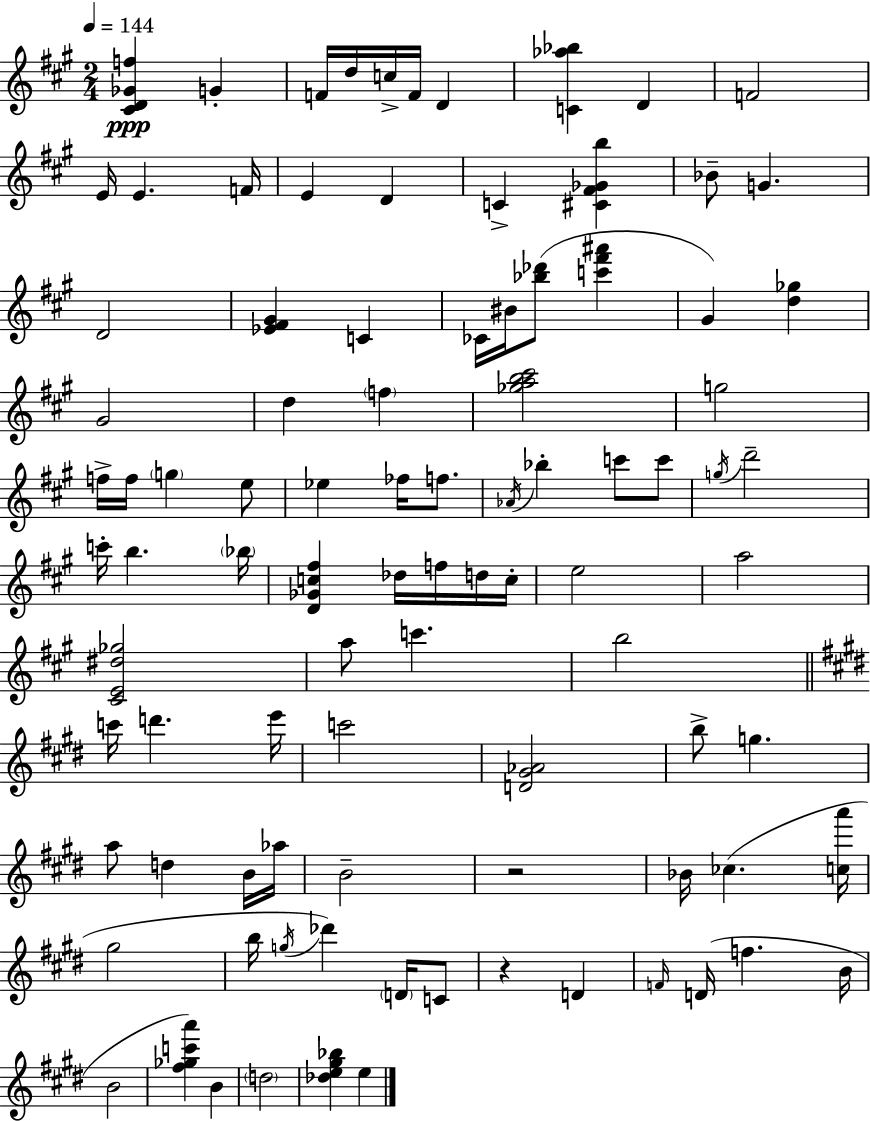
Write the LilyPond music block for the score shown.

{
  \clef treble
  \numericTimeSignature
  \time 2/4
  \key a \major
  \tempo 4 = 144
  <cis' d' ges' f''>4\ppp g'4-. | f'16 d''16 c''16-> f'16 d'4 | <c' aes'' bes''>4 d'4 | f'2 | \break e'16 e'4. f'16 | e'4 d'4 | c'4-> <cis' fis' ges' b''>4 | bes'8-- g'4. | \break d'2 | <ees' fis' gis'>4 c'4 | ces'16 bis'16 <bes'' des'''>8( <c''' fis''' ais'''>4 | gis'4) <d'' ges''>4 | \break gis'2 | d''4 \parenthesize f''4 | <ges'' a'' b'' cis'''>2 | g''2 | \break f''16-> f''16 \parenthesize g''4 e''8 | ees''4 fes''16 f''8. | \acciaccatura { aes'16 } bes''4-. c'''8 c'''8 | \acciaccatura { g''16 } d'''2-- | \break c'''16-. b''4. \parenthesize bes''16 | <d' ges' c'' fis''>4 des''16 f''16 d''16 c''16-. | e''2 | a''2 | \break <cis' e' dis'' ges''>2 | a''8 c'''4. | b''2 | \bar "||" \break \key e \major c'''16 d'''4. e'''16 | c'''2 | <d' gis' aes'>2 | b''8-> g''4. | \break a''8 d''4 b'16 aes''16 | b'2-- | r2 | bes'16 ces''4.( <c'' a'''>16 | \break gis''2 | b''16 \acciaccatura { g''16 } des'''4) \parenthesize d'16 c'8 | r4 d'4 | \grace { f'16 }( d'16 f''4. b'16 | \break b'2 | <fis'' ges'' c''' a'''>4) b'4 | \parenthesize d''2 | <des'' e'' gis'' bes''>4 e''4 | \break \bar "|."
}